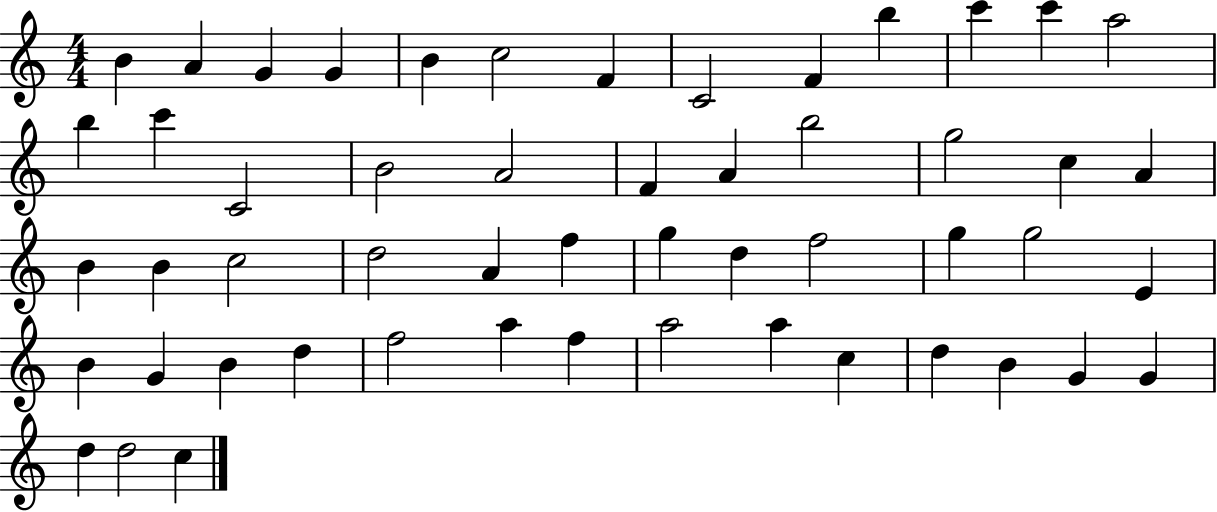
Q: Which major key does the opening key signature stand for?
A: C major